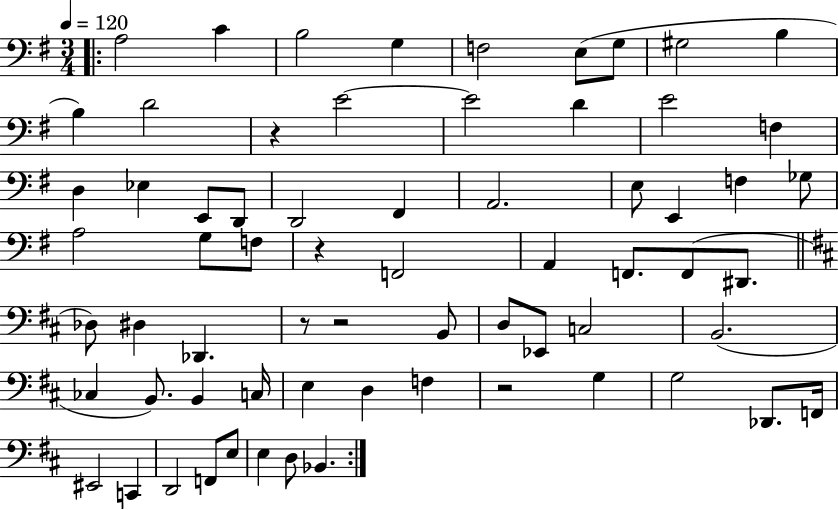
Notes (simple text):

A3/h C4/q B3/h G3/q F3/h E3/e G3/e G#3/h B3/q B3/q D4/h R/q E4/h E4/h D4/q E4/h F3/q D3/q Eb3/q E2/e D2/e D2/h F#2/q A2/h. E3/e E2/q F3/q Gb3/e A3/h G3/e F3/e R/q F2/h A2/q F2/e. F2/e D#2/e. Db3/e D#3/q Db2/q. R/e R/h B2/e D3/e Eb2/e C3/h B2/h. Cb3/q B2/e. B2/q C3/s E3/q D3/q F3/q R/h G3/q G3/h Db2/e. F2/s E#2/h C2/q D2/h F2/e E3/e E3/q D3/e Bb2/q.